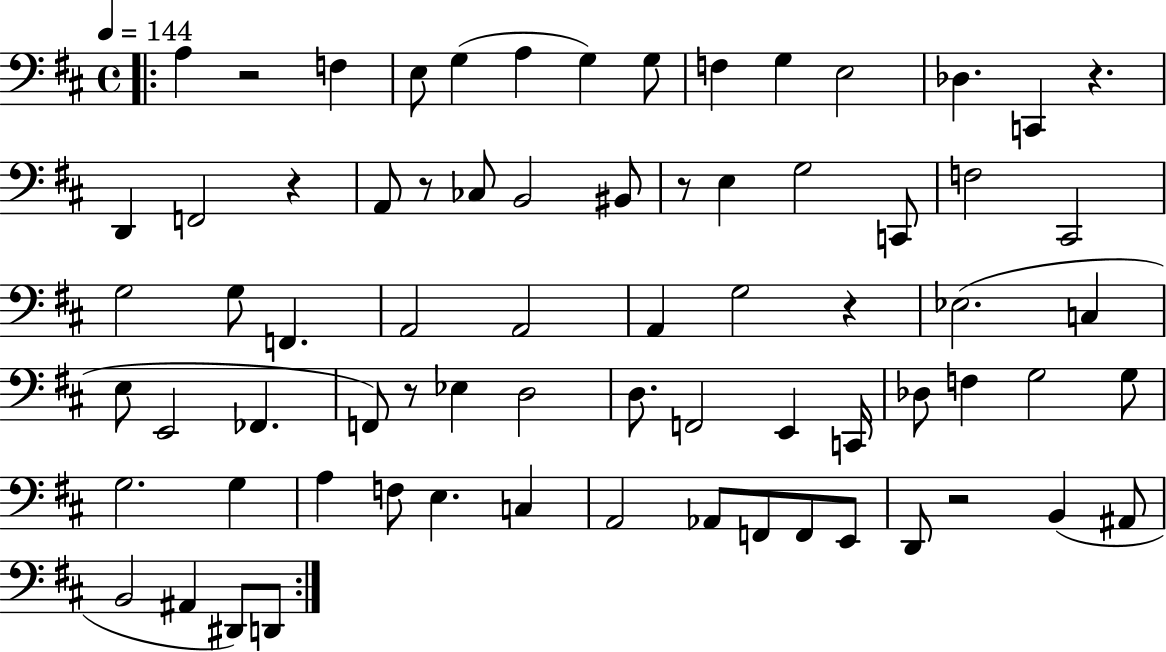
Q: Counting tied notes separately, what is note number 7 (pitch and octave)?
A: G3